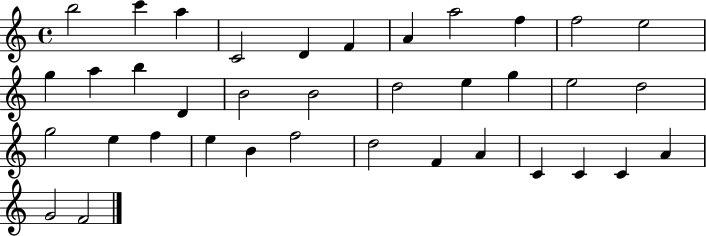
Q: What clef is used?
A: treble